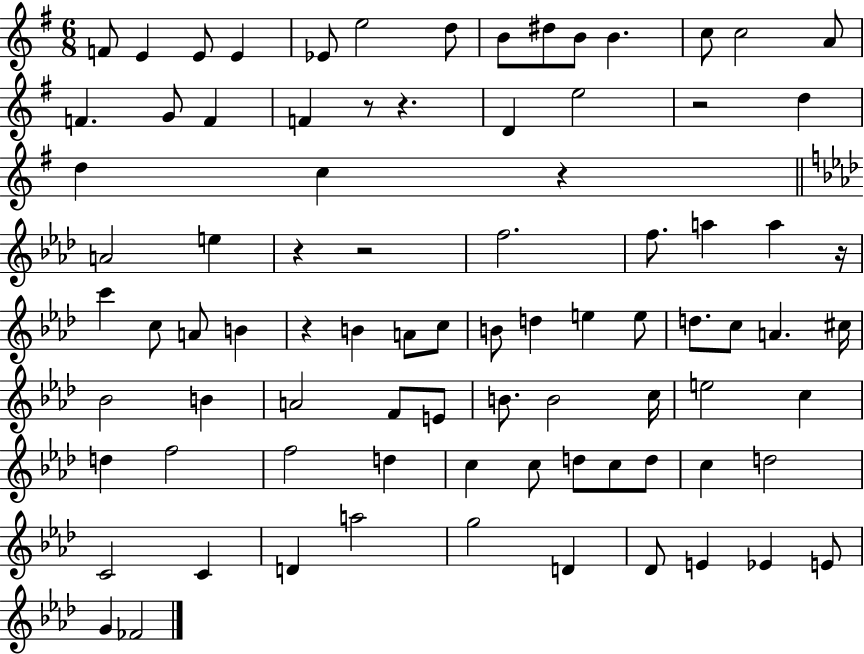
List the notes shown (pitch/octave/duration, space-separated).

F4/e E4/q E4/e E4/q Eb4/e E5/h D5/e B4/e D#5/e B4/e B4/q. C5/e C5/h A4/e F4/q. G4/e F4/q F4/q R/e R/q. D4/q E5/h R/h D5/q D5/q C5/q R/q A4/h E5/q R/q R/h F5/h. F5/e. A5/q A5/q R/s C6/q C5/e A4/e B4/q R/q B4/q A4/e C5/e B4/e D5/q E5/q E5/e D5/e. C5/e A4/q. C#5/s Bb4/h B4/q A4/h F4/e E4/e B4/e. B4/h C5/s E5/h C5/q D5/q F5/h F5/h D5/q C5/q C5/e D5/e C5/e D5/e C5/q D5/h C4/h C4/q D4/q A5/h G5/h D4/q Db4/e E4/q Eb4/q E4/e G4/q Fb4/h